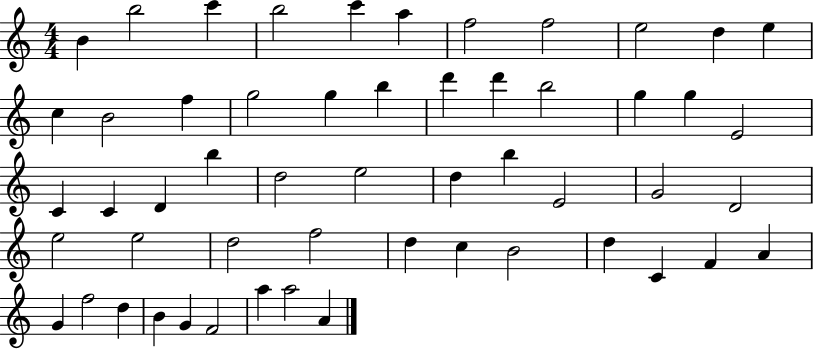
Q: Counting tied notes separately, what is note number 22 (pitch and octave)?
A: G5